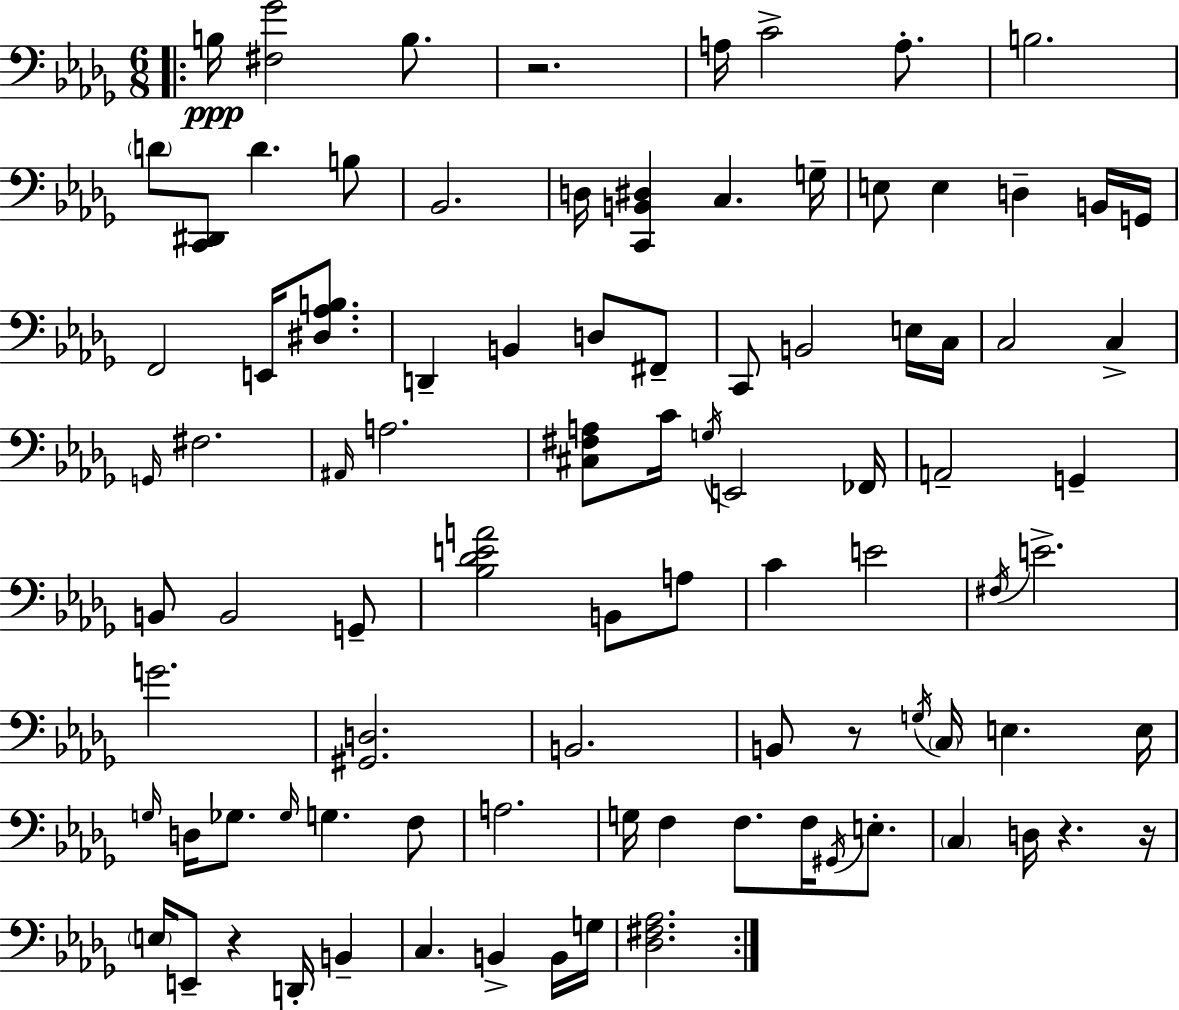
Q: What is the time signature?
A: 6/8